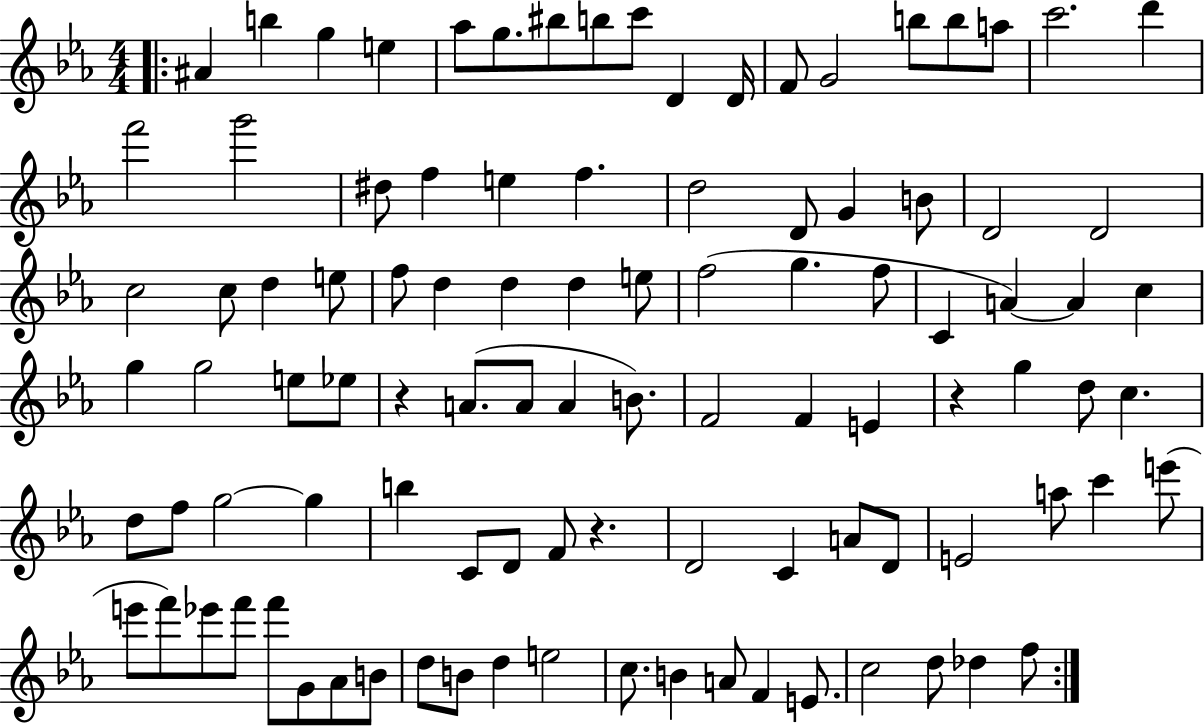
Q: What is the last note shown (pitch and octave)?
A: F5